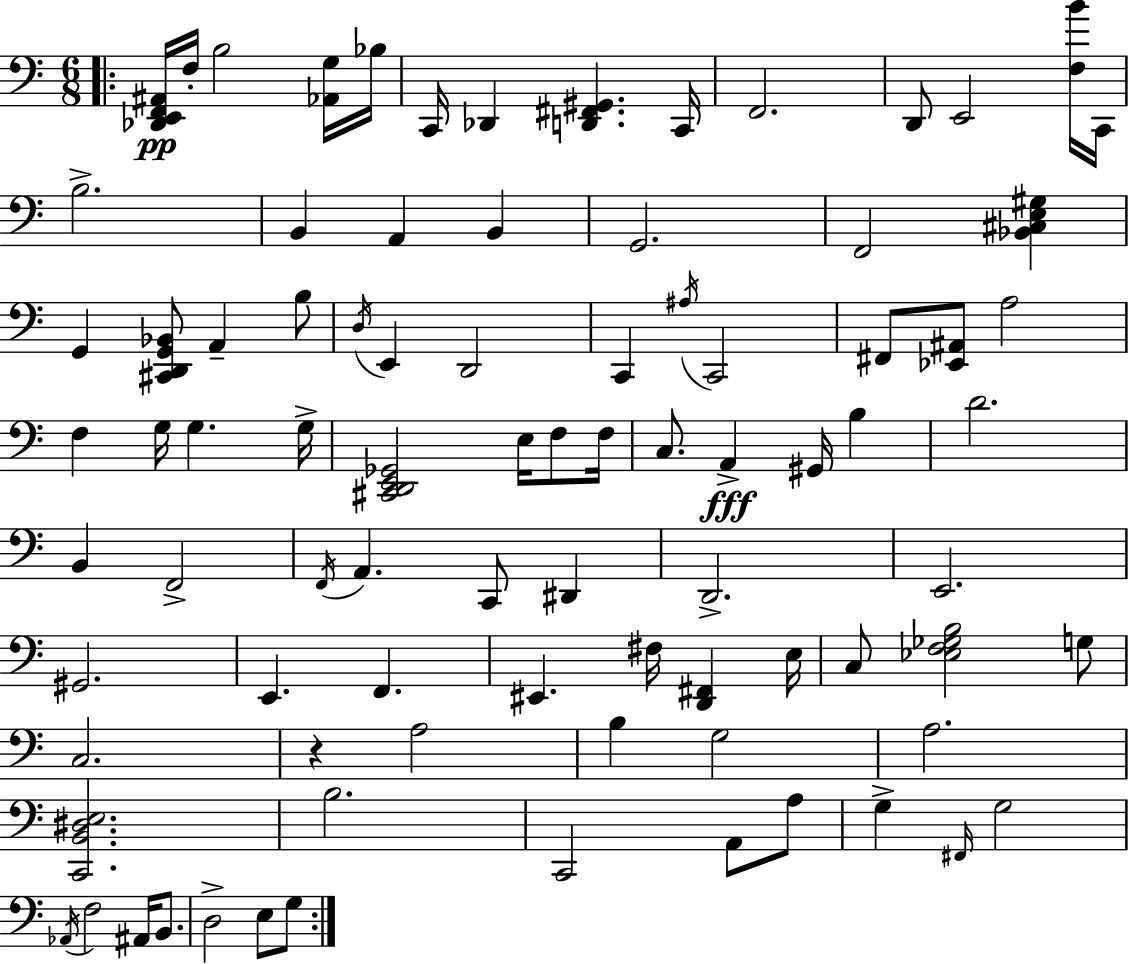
[Db2,E2,F2,A#2]/s F3/s B3/h [Ab2,G3]/s Bb3/s C2/s Db2/q [D2,F#2,G#2]/q. C2/s F2/h. D2/e E2/h [F3,B4]/s C2/s B3/h. B2/q A2/q B2/q G2/h. F2/h [Bb2,C#3,E3,G#3]/q G2/q [C#2,D2,G2,Bb2]/e A2/q B3/e {D3/s} E2/q D2/h C2/q {A#3/s} C2/h F#2/e [Eb2,A#2]/e A3/h F3/q G3/s G3/q. G3/s [C#2,D2,E2,Gb2]/h E3/s F3/e F3/s C3/e. A2/q G#2/s B3/q D4/h. B2/q F2/h {F2/s} A2/q. C2/e D#2/q D2/h. E2/h. G#2/h. E2/q. F2/q. E#2/q. F#3/s [D2,F#2]/q E3/s C3/e [Eb3,F3,Gb3,B3]/h G3/e C3/h. R/q A3/h B3/q G3/h A3/h. [C2,B2,D#3,E3]/h. B3/h. C2/h A2/e A3/e G3/q {F#2/s} G3/h {Ab2/s} F3/h A#2/s B2/e. D3/h E3/e G3/e